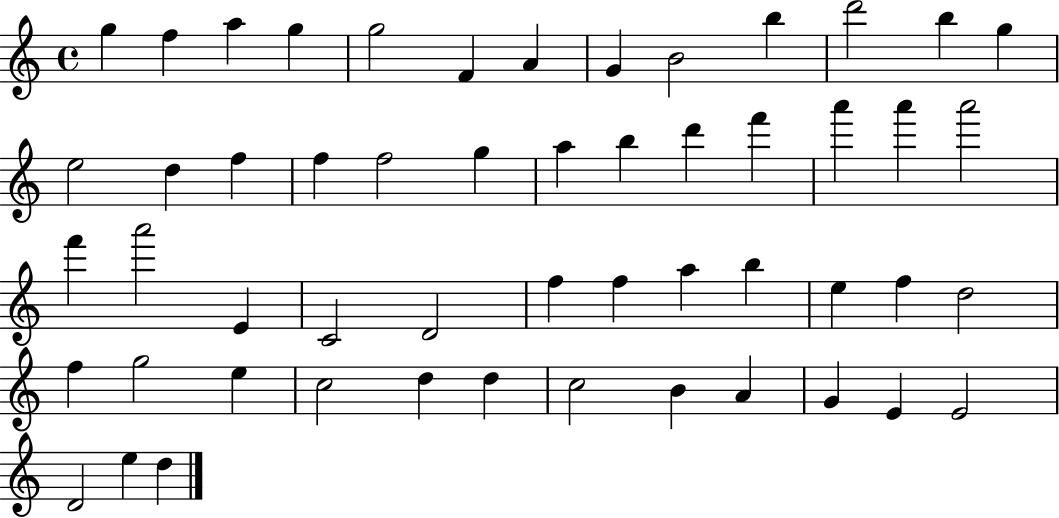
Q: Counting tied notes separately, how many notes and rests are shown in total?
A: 53